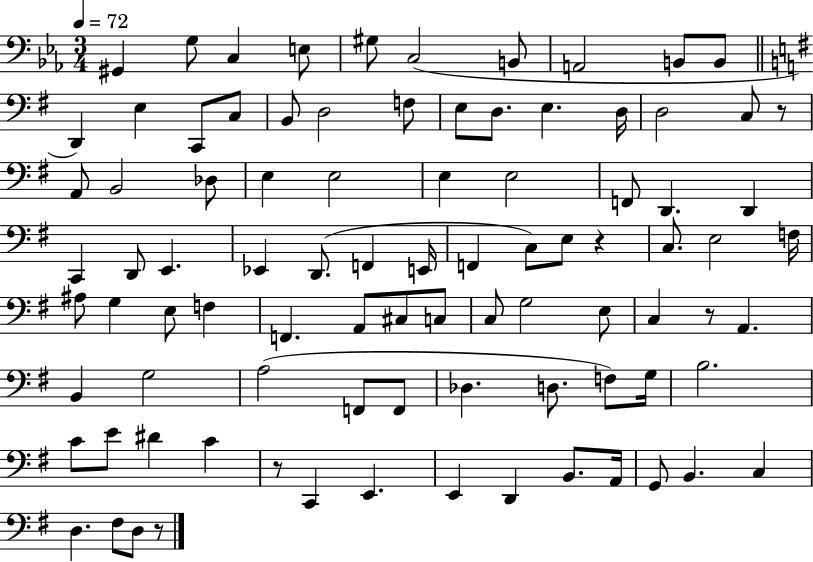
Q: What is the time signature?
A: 3/4